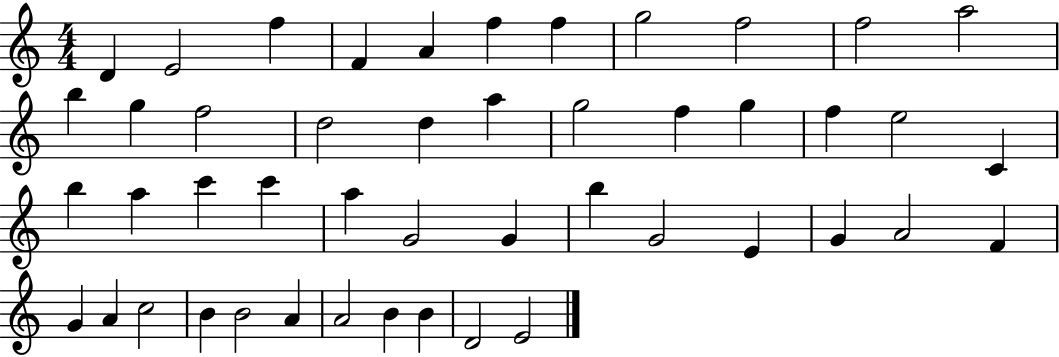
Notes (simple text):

D4/q E4/h F5/q F4/q A4/q F5/q F5/q G5/h F5/h F5/h A5/h B5/q G5/q F5/h D5/h D5/q A5/q G5/h F5/q G5/q F5/q E5/h C4/q B5/q A5/q C6/q C6/q A5/q G4/h G4/q B5/q G4/h E4/q G4/q A4/h F4/q G4/q A4/q C5/h B4/q B4/h A4/q A4/h B4/q B4/q D4/h E4/h